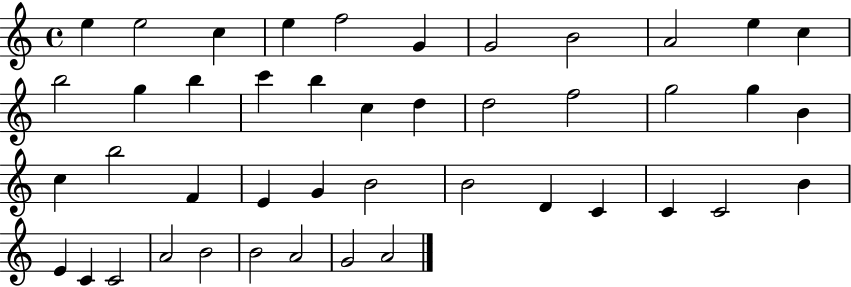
E5/q E5/h C5/q E5/q F5/h G4/q G4/h B4/h A4/h E5/q C5/q B5/h G5/q B5/q C6/q B5/q C5/q D5/q D5/h F5/h G5/h G5/q B4/q C5/q B5/h F4/q E4/q G4/q B4/h B4/h D4/q C4/q C4/q C4/h B4/q E4/q C4/q C4/h A4/h B4/h B4/h A4/h G4/h A4/h